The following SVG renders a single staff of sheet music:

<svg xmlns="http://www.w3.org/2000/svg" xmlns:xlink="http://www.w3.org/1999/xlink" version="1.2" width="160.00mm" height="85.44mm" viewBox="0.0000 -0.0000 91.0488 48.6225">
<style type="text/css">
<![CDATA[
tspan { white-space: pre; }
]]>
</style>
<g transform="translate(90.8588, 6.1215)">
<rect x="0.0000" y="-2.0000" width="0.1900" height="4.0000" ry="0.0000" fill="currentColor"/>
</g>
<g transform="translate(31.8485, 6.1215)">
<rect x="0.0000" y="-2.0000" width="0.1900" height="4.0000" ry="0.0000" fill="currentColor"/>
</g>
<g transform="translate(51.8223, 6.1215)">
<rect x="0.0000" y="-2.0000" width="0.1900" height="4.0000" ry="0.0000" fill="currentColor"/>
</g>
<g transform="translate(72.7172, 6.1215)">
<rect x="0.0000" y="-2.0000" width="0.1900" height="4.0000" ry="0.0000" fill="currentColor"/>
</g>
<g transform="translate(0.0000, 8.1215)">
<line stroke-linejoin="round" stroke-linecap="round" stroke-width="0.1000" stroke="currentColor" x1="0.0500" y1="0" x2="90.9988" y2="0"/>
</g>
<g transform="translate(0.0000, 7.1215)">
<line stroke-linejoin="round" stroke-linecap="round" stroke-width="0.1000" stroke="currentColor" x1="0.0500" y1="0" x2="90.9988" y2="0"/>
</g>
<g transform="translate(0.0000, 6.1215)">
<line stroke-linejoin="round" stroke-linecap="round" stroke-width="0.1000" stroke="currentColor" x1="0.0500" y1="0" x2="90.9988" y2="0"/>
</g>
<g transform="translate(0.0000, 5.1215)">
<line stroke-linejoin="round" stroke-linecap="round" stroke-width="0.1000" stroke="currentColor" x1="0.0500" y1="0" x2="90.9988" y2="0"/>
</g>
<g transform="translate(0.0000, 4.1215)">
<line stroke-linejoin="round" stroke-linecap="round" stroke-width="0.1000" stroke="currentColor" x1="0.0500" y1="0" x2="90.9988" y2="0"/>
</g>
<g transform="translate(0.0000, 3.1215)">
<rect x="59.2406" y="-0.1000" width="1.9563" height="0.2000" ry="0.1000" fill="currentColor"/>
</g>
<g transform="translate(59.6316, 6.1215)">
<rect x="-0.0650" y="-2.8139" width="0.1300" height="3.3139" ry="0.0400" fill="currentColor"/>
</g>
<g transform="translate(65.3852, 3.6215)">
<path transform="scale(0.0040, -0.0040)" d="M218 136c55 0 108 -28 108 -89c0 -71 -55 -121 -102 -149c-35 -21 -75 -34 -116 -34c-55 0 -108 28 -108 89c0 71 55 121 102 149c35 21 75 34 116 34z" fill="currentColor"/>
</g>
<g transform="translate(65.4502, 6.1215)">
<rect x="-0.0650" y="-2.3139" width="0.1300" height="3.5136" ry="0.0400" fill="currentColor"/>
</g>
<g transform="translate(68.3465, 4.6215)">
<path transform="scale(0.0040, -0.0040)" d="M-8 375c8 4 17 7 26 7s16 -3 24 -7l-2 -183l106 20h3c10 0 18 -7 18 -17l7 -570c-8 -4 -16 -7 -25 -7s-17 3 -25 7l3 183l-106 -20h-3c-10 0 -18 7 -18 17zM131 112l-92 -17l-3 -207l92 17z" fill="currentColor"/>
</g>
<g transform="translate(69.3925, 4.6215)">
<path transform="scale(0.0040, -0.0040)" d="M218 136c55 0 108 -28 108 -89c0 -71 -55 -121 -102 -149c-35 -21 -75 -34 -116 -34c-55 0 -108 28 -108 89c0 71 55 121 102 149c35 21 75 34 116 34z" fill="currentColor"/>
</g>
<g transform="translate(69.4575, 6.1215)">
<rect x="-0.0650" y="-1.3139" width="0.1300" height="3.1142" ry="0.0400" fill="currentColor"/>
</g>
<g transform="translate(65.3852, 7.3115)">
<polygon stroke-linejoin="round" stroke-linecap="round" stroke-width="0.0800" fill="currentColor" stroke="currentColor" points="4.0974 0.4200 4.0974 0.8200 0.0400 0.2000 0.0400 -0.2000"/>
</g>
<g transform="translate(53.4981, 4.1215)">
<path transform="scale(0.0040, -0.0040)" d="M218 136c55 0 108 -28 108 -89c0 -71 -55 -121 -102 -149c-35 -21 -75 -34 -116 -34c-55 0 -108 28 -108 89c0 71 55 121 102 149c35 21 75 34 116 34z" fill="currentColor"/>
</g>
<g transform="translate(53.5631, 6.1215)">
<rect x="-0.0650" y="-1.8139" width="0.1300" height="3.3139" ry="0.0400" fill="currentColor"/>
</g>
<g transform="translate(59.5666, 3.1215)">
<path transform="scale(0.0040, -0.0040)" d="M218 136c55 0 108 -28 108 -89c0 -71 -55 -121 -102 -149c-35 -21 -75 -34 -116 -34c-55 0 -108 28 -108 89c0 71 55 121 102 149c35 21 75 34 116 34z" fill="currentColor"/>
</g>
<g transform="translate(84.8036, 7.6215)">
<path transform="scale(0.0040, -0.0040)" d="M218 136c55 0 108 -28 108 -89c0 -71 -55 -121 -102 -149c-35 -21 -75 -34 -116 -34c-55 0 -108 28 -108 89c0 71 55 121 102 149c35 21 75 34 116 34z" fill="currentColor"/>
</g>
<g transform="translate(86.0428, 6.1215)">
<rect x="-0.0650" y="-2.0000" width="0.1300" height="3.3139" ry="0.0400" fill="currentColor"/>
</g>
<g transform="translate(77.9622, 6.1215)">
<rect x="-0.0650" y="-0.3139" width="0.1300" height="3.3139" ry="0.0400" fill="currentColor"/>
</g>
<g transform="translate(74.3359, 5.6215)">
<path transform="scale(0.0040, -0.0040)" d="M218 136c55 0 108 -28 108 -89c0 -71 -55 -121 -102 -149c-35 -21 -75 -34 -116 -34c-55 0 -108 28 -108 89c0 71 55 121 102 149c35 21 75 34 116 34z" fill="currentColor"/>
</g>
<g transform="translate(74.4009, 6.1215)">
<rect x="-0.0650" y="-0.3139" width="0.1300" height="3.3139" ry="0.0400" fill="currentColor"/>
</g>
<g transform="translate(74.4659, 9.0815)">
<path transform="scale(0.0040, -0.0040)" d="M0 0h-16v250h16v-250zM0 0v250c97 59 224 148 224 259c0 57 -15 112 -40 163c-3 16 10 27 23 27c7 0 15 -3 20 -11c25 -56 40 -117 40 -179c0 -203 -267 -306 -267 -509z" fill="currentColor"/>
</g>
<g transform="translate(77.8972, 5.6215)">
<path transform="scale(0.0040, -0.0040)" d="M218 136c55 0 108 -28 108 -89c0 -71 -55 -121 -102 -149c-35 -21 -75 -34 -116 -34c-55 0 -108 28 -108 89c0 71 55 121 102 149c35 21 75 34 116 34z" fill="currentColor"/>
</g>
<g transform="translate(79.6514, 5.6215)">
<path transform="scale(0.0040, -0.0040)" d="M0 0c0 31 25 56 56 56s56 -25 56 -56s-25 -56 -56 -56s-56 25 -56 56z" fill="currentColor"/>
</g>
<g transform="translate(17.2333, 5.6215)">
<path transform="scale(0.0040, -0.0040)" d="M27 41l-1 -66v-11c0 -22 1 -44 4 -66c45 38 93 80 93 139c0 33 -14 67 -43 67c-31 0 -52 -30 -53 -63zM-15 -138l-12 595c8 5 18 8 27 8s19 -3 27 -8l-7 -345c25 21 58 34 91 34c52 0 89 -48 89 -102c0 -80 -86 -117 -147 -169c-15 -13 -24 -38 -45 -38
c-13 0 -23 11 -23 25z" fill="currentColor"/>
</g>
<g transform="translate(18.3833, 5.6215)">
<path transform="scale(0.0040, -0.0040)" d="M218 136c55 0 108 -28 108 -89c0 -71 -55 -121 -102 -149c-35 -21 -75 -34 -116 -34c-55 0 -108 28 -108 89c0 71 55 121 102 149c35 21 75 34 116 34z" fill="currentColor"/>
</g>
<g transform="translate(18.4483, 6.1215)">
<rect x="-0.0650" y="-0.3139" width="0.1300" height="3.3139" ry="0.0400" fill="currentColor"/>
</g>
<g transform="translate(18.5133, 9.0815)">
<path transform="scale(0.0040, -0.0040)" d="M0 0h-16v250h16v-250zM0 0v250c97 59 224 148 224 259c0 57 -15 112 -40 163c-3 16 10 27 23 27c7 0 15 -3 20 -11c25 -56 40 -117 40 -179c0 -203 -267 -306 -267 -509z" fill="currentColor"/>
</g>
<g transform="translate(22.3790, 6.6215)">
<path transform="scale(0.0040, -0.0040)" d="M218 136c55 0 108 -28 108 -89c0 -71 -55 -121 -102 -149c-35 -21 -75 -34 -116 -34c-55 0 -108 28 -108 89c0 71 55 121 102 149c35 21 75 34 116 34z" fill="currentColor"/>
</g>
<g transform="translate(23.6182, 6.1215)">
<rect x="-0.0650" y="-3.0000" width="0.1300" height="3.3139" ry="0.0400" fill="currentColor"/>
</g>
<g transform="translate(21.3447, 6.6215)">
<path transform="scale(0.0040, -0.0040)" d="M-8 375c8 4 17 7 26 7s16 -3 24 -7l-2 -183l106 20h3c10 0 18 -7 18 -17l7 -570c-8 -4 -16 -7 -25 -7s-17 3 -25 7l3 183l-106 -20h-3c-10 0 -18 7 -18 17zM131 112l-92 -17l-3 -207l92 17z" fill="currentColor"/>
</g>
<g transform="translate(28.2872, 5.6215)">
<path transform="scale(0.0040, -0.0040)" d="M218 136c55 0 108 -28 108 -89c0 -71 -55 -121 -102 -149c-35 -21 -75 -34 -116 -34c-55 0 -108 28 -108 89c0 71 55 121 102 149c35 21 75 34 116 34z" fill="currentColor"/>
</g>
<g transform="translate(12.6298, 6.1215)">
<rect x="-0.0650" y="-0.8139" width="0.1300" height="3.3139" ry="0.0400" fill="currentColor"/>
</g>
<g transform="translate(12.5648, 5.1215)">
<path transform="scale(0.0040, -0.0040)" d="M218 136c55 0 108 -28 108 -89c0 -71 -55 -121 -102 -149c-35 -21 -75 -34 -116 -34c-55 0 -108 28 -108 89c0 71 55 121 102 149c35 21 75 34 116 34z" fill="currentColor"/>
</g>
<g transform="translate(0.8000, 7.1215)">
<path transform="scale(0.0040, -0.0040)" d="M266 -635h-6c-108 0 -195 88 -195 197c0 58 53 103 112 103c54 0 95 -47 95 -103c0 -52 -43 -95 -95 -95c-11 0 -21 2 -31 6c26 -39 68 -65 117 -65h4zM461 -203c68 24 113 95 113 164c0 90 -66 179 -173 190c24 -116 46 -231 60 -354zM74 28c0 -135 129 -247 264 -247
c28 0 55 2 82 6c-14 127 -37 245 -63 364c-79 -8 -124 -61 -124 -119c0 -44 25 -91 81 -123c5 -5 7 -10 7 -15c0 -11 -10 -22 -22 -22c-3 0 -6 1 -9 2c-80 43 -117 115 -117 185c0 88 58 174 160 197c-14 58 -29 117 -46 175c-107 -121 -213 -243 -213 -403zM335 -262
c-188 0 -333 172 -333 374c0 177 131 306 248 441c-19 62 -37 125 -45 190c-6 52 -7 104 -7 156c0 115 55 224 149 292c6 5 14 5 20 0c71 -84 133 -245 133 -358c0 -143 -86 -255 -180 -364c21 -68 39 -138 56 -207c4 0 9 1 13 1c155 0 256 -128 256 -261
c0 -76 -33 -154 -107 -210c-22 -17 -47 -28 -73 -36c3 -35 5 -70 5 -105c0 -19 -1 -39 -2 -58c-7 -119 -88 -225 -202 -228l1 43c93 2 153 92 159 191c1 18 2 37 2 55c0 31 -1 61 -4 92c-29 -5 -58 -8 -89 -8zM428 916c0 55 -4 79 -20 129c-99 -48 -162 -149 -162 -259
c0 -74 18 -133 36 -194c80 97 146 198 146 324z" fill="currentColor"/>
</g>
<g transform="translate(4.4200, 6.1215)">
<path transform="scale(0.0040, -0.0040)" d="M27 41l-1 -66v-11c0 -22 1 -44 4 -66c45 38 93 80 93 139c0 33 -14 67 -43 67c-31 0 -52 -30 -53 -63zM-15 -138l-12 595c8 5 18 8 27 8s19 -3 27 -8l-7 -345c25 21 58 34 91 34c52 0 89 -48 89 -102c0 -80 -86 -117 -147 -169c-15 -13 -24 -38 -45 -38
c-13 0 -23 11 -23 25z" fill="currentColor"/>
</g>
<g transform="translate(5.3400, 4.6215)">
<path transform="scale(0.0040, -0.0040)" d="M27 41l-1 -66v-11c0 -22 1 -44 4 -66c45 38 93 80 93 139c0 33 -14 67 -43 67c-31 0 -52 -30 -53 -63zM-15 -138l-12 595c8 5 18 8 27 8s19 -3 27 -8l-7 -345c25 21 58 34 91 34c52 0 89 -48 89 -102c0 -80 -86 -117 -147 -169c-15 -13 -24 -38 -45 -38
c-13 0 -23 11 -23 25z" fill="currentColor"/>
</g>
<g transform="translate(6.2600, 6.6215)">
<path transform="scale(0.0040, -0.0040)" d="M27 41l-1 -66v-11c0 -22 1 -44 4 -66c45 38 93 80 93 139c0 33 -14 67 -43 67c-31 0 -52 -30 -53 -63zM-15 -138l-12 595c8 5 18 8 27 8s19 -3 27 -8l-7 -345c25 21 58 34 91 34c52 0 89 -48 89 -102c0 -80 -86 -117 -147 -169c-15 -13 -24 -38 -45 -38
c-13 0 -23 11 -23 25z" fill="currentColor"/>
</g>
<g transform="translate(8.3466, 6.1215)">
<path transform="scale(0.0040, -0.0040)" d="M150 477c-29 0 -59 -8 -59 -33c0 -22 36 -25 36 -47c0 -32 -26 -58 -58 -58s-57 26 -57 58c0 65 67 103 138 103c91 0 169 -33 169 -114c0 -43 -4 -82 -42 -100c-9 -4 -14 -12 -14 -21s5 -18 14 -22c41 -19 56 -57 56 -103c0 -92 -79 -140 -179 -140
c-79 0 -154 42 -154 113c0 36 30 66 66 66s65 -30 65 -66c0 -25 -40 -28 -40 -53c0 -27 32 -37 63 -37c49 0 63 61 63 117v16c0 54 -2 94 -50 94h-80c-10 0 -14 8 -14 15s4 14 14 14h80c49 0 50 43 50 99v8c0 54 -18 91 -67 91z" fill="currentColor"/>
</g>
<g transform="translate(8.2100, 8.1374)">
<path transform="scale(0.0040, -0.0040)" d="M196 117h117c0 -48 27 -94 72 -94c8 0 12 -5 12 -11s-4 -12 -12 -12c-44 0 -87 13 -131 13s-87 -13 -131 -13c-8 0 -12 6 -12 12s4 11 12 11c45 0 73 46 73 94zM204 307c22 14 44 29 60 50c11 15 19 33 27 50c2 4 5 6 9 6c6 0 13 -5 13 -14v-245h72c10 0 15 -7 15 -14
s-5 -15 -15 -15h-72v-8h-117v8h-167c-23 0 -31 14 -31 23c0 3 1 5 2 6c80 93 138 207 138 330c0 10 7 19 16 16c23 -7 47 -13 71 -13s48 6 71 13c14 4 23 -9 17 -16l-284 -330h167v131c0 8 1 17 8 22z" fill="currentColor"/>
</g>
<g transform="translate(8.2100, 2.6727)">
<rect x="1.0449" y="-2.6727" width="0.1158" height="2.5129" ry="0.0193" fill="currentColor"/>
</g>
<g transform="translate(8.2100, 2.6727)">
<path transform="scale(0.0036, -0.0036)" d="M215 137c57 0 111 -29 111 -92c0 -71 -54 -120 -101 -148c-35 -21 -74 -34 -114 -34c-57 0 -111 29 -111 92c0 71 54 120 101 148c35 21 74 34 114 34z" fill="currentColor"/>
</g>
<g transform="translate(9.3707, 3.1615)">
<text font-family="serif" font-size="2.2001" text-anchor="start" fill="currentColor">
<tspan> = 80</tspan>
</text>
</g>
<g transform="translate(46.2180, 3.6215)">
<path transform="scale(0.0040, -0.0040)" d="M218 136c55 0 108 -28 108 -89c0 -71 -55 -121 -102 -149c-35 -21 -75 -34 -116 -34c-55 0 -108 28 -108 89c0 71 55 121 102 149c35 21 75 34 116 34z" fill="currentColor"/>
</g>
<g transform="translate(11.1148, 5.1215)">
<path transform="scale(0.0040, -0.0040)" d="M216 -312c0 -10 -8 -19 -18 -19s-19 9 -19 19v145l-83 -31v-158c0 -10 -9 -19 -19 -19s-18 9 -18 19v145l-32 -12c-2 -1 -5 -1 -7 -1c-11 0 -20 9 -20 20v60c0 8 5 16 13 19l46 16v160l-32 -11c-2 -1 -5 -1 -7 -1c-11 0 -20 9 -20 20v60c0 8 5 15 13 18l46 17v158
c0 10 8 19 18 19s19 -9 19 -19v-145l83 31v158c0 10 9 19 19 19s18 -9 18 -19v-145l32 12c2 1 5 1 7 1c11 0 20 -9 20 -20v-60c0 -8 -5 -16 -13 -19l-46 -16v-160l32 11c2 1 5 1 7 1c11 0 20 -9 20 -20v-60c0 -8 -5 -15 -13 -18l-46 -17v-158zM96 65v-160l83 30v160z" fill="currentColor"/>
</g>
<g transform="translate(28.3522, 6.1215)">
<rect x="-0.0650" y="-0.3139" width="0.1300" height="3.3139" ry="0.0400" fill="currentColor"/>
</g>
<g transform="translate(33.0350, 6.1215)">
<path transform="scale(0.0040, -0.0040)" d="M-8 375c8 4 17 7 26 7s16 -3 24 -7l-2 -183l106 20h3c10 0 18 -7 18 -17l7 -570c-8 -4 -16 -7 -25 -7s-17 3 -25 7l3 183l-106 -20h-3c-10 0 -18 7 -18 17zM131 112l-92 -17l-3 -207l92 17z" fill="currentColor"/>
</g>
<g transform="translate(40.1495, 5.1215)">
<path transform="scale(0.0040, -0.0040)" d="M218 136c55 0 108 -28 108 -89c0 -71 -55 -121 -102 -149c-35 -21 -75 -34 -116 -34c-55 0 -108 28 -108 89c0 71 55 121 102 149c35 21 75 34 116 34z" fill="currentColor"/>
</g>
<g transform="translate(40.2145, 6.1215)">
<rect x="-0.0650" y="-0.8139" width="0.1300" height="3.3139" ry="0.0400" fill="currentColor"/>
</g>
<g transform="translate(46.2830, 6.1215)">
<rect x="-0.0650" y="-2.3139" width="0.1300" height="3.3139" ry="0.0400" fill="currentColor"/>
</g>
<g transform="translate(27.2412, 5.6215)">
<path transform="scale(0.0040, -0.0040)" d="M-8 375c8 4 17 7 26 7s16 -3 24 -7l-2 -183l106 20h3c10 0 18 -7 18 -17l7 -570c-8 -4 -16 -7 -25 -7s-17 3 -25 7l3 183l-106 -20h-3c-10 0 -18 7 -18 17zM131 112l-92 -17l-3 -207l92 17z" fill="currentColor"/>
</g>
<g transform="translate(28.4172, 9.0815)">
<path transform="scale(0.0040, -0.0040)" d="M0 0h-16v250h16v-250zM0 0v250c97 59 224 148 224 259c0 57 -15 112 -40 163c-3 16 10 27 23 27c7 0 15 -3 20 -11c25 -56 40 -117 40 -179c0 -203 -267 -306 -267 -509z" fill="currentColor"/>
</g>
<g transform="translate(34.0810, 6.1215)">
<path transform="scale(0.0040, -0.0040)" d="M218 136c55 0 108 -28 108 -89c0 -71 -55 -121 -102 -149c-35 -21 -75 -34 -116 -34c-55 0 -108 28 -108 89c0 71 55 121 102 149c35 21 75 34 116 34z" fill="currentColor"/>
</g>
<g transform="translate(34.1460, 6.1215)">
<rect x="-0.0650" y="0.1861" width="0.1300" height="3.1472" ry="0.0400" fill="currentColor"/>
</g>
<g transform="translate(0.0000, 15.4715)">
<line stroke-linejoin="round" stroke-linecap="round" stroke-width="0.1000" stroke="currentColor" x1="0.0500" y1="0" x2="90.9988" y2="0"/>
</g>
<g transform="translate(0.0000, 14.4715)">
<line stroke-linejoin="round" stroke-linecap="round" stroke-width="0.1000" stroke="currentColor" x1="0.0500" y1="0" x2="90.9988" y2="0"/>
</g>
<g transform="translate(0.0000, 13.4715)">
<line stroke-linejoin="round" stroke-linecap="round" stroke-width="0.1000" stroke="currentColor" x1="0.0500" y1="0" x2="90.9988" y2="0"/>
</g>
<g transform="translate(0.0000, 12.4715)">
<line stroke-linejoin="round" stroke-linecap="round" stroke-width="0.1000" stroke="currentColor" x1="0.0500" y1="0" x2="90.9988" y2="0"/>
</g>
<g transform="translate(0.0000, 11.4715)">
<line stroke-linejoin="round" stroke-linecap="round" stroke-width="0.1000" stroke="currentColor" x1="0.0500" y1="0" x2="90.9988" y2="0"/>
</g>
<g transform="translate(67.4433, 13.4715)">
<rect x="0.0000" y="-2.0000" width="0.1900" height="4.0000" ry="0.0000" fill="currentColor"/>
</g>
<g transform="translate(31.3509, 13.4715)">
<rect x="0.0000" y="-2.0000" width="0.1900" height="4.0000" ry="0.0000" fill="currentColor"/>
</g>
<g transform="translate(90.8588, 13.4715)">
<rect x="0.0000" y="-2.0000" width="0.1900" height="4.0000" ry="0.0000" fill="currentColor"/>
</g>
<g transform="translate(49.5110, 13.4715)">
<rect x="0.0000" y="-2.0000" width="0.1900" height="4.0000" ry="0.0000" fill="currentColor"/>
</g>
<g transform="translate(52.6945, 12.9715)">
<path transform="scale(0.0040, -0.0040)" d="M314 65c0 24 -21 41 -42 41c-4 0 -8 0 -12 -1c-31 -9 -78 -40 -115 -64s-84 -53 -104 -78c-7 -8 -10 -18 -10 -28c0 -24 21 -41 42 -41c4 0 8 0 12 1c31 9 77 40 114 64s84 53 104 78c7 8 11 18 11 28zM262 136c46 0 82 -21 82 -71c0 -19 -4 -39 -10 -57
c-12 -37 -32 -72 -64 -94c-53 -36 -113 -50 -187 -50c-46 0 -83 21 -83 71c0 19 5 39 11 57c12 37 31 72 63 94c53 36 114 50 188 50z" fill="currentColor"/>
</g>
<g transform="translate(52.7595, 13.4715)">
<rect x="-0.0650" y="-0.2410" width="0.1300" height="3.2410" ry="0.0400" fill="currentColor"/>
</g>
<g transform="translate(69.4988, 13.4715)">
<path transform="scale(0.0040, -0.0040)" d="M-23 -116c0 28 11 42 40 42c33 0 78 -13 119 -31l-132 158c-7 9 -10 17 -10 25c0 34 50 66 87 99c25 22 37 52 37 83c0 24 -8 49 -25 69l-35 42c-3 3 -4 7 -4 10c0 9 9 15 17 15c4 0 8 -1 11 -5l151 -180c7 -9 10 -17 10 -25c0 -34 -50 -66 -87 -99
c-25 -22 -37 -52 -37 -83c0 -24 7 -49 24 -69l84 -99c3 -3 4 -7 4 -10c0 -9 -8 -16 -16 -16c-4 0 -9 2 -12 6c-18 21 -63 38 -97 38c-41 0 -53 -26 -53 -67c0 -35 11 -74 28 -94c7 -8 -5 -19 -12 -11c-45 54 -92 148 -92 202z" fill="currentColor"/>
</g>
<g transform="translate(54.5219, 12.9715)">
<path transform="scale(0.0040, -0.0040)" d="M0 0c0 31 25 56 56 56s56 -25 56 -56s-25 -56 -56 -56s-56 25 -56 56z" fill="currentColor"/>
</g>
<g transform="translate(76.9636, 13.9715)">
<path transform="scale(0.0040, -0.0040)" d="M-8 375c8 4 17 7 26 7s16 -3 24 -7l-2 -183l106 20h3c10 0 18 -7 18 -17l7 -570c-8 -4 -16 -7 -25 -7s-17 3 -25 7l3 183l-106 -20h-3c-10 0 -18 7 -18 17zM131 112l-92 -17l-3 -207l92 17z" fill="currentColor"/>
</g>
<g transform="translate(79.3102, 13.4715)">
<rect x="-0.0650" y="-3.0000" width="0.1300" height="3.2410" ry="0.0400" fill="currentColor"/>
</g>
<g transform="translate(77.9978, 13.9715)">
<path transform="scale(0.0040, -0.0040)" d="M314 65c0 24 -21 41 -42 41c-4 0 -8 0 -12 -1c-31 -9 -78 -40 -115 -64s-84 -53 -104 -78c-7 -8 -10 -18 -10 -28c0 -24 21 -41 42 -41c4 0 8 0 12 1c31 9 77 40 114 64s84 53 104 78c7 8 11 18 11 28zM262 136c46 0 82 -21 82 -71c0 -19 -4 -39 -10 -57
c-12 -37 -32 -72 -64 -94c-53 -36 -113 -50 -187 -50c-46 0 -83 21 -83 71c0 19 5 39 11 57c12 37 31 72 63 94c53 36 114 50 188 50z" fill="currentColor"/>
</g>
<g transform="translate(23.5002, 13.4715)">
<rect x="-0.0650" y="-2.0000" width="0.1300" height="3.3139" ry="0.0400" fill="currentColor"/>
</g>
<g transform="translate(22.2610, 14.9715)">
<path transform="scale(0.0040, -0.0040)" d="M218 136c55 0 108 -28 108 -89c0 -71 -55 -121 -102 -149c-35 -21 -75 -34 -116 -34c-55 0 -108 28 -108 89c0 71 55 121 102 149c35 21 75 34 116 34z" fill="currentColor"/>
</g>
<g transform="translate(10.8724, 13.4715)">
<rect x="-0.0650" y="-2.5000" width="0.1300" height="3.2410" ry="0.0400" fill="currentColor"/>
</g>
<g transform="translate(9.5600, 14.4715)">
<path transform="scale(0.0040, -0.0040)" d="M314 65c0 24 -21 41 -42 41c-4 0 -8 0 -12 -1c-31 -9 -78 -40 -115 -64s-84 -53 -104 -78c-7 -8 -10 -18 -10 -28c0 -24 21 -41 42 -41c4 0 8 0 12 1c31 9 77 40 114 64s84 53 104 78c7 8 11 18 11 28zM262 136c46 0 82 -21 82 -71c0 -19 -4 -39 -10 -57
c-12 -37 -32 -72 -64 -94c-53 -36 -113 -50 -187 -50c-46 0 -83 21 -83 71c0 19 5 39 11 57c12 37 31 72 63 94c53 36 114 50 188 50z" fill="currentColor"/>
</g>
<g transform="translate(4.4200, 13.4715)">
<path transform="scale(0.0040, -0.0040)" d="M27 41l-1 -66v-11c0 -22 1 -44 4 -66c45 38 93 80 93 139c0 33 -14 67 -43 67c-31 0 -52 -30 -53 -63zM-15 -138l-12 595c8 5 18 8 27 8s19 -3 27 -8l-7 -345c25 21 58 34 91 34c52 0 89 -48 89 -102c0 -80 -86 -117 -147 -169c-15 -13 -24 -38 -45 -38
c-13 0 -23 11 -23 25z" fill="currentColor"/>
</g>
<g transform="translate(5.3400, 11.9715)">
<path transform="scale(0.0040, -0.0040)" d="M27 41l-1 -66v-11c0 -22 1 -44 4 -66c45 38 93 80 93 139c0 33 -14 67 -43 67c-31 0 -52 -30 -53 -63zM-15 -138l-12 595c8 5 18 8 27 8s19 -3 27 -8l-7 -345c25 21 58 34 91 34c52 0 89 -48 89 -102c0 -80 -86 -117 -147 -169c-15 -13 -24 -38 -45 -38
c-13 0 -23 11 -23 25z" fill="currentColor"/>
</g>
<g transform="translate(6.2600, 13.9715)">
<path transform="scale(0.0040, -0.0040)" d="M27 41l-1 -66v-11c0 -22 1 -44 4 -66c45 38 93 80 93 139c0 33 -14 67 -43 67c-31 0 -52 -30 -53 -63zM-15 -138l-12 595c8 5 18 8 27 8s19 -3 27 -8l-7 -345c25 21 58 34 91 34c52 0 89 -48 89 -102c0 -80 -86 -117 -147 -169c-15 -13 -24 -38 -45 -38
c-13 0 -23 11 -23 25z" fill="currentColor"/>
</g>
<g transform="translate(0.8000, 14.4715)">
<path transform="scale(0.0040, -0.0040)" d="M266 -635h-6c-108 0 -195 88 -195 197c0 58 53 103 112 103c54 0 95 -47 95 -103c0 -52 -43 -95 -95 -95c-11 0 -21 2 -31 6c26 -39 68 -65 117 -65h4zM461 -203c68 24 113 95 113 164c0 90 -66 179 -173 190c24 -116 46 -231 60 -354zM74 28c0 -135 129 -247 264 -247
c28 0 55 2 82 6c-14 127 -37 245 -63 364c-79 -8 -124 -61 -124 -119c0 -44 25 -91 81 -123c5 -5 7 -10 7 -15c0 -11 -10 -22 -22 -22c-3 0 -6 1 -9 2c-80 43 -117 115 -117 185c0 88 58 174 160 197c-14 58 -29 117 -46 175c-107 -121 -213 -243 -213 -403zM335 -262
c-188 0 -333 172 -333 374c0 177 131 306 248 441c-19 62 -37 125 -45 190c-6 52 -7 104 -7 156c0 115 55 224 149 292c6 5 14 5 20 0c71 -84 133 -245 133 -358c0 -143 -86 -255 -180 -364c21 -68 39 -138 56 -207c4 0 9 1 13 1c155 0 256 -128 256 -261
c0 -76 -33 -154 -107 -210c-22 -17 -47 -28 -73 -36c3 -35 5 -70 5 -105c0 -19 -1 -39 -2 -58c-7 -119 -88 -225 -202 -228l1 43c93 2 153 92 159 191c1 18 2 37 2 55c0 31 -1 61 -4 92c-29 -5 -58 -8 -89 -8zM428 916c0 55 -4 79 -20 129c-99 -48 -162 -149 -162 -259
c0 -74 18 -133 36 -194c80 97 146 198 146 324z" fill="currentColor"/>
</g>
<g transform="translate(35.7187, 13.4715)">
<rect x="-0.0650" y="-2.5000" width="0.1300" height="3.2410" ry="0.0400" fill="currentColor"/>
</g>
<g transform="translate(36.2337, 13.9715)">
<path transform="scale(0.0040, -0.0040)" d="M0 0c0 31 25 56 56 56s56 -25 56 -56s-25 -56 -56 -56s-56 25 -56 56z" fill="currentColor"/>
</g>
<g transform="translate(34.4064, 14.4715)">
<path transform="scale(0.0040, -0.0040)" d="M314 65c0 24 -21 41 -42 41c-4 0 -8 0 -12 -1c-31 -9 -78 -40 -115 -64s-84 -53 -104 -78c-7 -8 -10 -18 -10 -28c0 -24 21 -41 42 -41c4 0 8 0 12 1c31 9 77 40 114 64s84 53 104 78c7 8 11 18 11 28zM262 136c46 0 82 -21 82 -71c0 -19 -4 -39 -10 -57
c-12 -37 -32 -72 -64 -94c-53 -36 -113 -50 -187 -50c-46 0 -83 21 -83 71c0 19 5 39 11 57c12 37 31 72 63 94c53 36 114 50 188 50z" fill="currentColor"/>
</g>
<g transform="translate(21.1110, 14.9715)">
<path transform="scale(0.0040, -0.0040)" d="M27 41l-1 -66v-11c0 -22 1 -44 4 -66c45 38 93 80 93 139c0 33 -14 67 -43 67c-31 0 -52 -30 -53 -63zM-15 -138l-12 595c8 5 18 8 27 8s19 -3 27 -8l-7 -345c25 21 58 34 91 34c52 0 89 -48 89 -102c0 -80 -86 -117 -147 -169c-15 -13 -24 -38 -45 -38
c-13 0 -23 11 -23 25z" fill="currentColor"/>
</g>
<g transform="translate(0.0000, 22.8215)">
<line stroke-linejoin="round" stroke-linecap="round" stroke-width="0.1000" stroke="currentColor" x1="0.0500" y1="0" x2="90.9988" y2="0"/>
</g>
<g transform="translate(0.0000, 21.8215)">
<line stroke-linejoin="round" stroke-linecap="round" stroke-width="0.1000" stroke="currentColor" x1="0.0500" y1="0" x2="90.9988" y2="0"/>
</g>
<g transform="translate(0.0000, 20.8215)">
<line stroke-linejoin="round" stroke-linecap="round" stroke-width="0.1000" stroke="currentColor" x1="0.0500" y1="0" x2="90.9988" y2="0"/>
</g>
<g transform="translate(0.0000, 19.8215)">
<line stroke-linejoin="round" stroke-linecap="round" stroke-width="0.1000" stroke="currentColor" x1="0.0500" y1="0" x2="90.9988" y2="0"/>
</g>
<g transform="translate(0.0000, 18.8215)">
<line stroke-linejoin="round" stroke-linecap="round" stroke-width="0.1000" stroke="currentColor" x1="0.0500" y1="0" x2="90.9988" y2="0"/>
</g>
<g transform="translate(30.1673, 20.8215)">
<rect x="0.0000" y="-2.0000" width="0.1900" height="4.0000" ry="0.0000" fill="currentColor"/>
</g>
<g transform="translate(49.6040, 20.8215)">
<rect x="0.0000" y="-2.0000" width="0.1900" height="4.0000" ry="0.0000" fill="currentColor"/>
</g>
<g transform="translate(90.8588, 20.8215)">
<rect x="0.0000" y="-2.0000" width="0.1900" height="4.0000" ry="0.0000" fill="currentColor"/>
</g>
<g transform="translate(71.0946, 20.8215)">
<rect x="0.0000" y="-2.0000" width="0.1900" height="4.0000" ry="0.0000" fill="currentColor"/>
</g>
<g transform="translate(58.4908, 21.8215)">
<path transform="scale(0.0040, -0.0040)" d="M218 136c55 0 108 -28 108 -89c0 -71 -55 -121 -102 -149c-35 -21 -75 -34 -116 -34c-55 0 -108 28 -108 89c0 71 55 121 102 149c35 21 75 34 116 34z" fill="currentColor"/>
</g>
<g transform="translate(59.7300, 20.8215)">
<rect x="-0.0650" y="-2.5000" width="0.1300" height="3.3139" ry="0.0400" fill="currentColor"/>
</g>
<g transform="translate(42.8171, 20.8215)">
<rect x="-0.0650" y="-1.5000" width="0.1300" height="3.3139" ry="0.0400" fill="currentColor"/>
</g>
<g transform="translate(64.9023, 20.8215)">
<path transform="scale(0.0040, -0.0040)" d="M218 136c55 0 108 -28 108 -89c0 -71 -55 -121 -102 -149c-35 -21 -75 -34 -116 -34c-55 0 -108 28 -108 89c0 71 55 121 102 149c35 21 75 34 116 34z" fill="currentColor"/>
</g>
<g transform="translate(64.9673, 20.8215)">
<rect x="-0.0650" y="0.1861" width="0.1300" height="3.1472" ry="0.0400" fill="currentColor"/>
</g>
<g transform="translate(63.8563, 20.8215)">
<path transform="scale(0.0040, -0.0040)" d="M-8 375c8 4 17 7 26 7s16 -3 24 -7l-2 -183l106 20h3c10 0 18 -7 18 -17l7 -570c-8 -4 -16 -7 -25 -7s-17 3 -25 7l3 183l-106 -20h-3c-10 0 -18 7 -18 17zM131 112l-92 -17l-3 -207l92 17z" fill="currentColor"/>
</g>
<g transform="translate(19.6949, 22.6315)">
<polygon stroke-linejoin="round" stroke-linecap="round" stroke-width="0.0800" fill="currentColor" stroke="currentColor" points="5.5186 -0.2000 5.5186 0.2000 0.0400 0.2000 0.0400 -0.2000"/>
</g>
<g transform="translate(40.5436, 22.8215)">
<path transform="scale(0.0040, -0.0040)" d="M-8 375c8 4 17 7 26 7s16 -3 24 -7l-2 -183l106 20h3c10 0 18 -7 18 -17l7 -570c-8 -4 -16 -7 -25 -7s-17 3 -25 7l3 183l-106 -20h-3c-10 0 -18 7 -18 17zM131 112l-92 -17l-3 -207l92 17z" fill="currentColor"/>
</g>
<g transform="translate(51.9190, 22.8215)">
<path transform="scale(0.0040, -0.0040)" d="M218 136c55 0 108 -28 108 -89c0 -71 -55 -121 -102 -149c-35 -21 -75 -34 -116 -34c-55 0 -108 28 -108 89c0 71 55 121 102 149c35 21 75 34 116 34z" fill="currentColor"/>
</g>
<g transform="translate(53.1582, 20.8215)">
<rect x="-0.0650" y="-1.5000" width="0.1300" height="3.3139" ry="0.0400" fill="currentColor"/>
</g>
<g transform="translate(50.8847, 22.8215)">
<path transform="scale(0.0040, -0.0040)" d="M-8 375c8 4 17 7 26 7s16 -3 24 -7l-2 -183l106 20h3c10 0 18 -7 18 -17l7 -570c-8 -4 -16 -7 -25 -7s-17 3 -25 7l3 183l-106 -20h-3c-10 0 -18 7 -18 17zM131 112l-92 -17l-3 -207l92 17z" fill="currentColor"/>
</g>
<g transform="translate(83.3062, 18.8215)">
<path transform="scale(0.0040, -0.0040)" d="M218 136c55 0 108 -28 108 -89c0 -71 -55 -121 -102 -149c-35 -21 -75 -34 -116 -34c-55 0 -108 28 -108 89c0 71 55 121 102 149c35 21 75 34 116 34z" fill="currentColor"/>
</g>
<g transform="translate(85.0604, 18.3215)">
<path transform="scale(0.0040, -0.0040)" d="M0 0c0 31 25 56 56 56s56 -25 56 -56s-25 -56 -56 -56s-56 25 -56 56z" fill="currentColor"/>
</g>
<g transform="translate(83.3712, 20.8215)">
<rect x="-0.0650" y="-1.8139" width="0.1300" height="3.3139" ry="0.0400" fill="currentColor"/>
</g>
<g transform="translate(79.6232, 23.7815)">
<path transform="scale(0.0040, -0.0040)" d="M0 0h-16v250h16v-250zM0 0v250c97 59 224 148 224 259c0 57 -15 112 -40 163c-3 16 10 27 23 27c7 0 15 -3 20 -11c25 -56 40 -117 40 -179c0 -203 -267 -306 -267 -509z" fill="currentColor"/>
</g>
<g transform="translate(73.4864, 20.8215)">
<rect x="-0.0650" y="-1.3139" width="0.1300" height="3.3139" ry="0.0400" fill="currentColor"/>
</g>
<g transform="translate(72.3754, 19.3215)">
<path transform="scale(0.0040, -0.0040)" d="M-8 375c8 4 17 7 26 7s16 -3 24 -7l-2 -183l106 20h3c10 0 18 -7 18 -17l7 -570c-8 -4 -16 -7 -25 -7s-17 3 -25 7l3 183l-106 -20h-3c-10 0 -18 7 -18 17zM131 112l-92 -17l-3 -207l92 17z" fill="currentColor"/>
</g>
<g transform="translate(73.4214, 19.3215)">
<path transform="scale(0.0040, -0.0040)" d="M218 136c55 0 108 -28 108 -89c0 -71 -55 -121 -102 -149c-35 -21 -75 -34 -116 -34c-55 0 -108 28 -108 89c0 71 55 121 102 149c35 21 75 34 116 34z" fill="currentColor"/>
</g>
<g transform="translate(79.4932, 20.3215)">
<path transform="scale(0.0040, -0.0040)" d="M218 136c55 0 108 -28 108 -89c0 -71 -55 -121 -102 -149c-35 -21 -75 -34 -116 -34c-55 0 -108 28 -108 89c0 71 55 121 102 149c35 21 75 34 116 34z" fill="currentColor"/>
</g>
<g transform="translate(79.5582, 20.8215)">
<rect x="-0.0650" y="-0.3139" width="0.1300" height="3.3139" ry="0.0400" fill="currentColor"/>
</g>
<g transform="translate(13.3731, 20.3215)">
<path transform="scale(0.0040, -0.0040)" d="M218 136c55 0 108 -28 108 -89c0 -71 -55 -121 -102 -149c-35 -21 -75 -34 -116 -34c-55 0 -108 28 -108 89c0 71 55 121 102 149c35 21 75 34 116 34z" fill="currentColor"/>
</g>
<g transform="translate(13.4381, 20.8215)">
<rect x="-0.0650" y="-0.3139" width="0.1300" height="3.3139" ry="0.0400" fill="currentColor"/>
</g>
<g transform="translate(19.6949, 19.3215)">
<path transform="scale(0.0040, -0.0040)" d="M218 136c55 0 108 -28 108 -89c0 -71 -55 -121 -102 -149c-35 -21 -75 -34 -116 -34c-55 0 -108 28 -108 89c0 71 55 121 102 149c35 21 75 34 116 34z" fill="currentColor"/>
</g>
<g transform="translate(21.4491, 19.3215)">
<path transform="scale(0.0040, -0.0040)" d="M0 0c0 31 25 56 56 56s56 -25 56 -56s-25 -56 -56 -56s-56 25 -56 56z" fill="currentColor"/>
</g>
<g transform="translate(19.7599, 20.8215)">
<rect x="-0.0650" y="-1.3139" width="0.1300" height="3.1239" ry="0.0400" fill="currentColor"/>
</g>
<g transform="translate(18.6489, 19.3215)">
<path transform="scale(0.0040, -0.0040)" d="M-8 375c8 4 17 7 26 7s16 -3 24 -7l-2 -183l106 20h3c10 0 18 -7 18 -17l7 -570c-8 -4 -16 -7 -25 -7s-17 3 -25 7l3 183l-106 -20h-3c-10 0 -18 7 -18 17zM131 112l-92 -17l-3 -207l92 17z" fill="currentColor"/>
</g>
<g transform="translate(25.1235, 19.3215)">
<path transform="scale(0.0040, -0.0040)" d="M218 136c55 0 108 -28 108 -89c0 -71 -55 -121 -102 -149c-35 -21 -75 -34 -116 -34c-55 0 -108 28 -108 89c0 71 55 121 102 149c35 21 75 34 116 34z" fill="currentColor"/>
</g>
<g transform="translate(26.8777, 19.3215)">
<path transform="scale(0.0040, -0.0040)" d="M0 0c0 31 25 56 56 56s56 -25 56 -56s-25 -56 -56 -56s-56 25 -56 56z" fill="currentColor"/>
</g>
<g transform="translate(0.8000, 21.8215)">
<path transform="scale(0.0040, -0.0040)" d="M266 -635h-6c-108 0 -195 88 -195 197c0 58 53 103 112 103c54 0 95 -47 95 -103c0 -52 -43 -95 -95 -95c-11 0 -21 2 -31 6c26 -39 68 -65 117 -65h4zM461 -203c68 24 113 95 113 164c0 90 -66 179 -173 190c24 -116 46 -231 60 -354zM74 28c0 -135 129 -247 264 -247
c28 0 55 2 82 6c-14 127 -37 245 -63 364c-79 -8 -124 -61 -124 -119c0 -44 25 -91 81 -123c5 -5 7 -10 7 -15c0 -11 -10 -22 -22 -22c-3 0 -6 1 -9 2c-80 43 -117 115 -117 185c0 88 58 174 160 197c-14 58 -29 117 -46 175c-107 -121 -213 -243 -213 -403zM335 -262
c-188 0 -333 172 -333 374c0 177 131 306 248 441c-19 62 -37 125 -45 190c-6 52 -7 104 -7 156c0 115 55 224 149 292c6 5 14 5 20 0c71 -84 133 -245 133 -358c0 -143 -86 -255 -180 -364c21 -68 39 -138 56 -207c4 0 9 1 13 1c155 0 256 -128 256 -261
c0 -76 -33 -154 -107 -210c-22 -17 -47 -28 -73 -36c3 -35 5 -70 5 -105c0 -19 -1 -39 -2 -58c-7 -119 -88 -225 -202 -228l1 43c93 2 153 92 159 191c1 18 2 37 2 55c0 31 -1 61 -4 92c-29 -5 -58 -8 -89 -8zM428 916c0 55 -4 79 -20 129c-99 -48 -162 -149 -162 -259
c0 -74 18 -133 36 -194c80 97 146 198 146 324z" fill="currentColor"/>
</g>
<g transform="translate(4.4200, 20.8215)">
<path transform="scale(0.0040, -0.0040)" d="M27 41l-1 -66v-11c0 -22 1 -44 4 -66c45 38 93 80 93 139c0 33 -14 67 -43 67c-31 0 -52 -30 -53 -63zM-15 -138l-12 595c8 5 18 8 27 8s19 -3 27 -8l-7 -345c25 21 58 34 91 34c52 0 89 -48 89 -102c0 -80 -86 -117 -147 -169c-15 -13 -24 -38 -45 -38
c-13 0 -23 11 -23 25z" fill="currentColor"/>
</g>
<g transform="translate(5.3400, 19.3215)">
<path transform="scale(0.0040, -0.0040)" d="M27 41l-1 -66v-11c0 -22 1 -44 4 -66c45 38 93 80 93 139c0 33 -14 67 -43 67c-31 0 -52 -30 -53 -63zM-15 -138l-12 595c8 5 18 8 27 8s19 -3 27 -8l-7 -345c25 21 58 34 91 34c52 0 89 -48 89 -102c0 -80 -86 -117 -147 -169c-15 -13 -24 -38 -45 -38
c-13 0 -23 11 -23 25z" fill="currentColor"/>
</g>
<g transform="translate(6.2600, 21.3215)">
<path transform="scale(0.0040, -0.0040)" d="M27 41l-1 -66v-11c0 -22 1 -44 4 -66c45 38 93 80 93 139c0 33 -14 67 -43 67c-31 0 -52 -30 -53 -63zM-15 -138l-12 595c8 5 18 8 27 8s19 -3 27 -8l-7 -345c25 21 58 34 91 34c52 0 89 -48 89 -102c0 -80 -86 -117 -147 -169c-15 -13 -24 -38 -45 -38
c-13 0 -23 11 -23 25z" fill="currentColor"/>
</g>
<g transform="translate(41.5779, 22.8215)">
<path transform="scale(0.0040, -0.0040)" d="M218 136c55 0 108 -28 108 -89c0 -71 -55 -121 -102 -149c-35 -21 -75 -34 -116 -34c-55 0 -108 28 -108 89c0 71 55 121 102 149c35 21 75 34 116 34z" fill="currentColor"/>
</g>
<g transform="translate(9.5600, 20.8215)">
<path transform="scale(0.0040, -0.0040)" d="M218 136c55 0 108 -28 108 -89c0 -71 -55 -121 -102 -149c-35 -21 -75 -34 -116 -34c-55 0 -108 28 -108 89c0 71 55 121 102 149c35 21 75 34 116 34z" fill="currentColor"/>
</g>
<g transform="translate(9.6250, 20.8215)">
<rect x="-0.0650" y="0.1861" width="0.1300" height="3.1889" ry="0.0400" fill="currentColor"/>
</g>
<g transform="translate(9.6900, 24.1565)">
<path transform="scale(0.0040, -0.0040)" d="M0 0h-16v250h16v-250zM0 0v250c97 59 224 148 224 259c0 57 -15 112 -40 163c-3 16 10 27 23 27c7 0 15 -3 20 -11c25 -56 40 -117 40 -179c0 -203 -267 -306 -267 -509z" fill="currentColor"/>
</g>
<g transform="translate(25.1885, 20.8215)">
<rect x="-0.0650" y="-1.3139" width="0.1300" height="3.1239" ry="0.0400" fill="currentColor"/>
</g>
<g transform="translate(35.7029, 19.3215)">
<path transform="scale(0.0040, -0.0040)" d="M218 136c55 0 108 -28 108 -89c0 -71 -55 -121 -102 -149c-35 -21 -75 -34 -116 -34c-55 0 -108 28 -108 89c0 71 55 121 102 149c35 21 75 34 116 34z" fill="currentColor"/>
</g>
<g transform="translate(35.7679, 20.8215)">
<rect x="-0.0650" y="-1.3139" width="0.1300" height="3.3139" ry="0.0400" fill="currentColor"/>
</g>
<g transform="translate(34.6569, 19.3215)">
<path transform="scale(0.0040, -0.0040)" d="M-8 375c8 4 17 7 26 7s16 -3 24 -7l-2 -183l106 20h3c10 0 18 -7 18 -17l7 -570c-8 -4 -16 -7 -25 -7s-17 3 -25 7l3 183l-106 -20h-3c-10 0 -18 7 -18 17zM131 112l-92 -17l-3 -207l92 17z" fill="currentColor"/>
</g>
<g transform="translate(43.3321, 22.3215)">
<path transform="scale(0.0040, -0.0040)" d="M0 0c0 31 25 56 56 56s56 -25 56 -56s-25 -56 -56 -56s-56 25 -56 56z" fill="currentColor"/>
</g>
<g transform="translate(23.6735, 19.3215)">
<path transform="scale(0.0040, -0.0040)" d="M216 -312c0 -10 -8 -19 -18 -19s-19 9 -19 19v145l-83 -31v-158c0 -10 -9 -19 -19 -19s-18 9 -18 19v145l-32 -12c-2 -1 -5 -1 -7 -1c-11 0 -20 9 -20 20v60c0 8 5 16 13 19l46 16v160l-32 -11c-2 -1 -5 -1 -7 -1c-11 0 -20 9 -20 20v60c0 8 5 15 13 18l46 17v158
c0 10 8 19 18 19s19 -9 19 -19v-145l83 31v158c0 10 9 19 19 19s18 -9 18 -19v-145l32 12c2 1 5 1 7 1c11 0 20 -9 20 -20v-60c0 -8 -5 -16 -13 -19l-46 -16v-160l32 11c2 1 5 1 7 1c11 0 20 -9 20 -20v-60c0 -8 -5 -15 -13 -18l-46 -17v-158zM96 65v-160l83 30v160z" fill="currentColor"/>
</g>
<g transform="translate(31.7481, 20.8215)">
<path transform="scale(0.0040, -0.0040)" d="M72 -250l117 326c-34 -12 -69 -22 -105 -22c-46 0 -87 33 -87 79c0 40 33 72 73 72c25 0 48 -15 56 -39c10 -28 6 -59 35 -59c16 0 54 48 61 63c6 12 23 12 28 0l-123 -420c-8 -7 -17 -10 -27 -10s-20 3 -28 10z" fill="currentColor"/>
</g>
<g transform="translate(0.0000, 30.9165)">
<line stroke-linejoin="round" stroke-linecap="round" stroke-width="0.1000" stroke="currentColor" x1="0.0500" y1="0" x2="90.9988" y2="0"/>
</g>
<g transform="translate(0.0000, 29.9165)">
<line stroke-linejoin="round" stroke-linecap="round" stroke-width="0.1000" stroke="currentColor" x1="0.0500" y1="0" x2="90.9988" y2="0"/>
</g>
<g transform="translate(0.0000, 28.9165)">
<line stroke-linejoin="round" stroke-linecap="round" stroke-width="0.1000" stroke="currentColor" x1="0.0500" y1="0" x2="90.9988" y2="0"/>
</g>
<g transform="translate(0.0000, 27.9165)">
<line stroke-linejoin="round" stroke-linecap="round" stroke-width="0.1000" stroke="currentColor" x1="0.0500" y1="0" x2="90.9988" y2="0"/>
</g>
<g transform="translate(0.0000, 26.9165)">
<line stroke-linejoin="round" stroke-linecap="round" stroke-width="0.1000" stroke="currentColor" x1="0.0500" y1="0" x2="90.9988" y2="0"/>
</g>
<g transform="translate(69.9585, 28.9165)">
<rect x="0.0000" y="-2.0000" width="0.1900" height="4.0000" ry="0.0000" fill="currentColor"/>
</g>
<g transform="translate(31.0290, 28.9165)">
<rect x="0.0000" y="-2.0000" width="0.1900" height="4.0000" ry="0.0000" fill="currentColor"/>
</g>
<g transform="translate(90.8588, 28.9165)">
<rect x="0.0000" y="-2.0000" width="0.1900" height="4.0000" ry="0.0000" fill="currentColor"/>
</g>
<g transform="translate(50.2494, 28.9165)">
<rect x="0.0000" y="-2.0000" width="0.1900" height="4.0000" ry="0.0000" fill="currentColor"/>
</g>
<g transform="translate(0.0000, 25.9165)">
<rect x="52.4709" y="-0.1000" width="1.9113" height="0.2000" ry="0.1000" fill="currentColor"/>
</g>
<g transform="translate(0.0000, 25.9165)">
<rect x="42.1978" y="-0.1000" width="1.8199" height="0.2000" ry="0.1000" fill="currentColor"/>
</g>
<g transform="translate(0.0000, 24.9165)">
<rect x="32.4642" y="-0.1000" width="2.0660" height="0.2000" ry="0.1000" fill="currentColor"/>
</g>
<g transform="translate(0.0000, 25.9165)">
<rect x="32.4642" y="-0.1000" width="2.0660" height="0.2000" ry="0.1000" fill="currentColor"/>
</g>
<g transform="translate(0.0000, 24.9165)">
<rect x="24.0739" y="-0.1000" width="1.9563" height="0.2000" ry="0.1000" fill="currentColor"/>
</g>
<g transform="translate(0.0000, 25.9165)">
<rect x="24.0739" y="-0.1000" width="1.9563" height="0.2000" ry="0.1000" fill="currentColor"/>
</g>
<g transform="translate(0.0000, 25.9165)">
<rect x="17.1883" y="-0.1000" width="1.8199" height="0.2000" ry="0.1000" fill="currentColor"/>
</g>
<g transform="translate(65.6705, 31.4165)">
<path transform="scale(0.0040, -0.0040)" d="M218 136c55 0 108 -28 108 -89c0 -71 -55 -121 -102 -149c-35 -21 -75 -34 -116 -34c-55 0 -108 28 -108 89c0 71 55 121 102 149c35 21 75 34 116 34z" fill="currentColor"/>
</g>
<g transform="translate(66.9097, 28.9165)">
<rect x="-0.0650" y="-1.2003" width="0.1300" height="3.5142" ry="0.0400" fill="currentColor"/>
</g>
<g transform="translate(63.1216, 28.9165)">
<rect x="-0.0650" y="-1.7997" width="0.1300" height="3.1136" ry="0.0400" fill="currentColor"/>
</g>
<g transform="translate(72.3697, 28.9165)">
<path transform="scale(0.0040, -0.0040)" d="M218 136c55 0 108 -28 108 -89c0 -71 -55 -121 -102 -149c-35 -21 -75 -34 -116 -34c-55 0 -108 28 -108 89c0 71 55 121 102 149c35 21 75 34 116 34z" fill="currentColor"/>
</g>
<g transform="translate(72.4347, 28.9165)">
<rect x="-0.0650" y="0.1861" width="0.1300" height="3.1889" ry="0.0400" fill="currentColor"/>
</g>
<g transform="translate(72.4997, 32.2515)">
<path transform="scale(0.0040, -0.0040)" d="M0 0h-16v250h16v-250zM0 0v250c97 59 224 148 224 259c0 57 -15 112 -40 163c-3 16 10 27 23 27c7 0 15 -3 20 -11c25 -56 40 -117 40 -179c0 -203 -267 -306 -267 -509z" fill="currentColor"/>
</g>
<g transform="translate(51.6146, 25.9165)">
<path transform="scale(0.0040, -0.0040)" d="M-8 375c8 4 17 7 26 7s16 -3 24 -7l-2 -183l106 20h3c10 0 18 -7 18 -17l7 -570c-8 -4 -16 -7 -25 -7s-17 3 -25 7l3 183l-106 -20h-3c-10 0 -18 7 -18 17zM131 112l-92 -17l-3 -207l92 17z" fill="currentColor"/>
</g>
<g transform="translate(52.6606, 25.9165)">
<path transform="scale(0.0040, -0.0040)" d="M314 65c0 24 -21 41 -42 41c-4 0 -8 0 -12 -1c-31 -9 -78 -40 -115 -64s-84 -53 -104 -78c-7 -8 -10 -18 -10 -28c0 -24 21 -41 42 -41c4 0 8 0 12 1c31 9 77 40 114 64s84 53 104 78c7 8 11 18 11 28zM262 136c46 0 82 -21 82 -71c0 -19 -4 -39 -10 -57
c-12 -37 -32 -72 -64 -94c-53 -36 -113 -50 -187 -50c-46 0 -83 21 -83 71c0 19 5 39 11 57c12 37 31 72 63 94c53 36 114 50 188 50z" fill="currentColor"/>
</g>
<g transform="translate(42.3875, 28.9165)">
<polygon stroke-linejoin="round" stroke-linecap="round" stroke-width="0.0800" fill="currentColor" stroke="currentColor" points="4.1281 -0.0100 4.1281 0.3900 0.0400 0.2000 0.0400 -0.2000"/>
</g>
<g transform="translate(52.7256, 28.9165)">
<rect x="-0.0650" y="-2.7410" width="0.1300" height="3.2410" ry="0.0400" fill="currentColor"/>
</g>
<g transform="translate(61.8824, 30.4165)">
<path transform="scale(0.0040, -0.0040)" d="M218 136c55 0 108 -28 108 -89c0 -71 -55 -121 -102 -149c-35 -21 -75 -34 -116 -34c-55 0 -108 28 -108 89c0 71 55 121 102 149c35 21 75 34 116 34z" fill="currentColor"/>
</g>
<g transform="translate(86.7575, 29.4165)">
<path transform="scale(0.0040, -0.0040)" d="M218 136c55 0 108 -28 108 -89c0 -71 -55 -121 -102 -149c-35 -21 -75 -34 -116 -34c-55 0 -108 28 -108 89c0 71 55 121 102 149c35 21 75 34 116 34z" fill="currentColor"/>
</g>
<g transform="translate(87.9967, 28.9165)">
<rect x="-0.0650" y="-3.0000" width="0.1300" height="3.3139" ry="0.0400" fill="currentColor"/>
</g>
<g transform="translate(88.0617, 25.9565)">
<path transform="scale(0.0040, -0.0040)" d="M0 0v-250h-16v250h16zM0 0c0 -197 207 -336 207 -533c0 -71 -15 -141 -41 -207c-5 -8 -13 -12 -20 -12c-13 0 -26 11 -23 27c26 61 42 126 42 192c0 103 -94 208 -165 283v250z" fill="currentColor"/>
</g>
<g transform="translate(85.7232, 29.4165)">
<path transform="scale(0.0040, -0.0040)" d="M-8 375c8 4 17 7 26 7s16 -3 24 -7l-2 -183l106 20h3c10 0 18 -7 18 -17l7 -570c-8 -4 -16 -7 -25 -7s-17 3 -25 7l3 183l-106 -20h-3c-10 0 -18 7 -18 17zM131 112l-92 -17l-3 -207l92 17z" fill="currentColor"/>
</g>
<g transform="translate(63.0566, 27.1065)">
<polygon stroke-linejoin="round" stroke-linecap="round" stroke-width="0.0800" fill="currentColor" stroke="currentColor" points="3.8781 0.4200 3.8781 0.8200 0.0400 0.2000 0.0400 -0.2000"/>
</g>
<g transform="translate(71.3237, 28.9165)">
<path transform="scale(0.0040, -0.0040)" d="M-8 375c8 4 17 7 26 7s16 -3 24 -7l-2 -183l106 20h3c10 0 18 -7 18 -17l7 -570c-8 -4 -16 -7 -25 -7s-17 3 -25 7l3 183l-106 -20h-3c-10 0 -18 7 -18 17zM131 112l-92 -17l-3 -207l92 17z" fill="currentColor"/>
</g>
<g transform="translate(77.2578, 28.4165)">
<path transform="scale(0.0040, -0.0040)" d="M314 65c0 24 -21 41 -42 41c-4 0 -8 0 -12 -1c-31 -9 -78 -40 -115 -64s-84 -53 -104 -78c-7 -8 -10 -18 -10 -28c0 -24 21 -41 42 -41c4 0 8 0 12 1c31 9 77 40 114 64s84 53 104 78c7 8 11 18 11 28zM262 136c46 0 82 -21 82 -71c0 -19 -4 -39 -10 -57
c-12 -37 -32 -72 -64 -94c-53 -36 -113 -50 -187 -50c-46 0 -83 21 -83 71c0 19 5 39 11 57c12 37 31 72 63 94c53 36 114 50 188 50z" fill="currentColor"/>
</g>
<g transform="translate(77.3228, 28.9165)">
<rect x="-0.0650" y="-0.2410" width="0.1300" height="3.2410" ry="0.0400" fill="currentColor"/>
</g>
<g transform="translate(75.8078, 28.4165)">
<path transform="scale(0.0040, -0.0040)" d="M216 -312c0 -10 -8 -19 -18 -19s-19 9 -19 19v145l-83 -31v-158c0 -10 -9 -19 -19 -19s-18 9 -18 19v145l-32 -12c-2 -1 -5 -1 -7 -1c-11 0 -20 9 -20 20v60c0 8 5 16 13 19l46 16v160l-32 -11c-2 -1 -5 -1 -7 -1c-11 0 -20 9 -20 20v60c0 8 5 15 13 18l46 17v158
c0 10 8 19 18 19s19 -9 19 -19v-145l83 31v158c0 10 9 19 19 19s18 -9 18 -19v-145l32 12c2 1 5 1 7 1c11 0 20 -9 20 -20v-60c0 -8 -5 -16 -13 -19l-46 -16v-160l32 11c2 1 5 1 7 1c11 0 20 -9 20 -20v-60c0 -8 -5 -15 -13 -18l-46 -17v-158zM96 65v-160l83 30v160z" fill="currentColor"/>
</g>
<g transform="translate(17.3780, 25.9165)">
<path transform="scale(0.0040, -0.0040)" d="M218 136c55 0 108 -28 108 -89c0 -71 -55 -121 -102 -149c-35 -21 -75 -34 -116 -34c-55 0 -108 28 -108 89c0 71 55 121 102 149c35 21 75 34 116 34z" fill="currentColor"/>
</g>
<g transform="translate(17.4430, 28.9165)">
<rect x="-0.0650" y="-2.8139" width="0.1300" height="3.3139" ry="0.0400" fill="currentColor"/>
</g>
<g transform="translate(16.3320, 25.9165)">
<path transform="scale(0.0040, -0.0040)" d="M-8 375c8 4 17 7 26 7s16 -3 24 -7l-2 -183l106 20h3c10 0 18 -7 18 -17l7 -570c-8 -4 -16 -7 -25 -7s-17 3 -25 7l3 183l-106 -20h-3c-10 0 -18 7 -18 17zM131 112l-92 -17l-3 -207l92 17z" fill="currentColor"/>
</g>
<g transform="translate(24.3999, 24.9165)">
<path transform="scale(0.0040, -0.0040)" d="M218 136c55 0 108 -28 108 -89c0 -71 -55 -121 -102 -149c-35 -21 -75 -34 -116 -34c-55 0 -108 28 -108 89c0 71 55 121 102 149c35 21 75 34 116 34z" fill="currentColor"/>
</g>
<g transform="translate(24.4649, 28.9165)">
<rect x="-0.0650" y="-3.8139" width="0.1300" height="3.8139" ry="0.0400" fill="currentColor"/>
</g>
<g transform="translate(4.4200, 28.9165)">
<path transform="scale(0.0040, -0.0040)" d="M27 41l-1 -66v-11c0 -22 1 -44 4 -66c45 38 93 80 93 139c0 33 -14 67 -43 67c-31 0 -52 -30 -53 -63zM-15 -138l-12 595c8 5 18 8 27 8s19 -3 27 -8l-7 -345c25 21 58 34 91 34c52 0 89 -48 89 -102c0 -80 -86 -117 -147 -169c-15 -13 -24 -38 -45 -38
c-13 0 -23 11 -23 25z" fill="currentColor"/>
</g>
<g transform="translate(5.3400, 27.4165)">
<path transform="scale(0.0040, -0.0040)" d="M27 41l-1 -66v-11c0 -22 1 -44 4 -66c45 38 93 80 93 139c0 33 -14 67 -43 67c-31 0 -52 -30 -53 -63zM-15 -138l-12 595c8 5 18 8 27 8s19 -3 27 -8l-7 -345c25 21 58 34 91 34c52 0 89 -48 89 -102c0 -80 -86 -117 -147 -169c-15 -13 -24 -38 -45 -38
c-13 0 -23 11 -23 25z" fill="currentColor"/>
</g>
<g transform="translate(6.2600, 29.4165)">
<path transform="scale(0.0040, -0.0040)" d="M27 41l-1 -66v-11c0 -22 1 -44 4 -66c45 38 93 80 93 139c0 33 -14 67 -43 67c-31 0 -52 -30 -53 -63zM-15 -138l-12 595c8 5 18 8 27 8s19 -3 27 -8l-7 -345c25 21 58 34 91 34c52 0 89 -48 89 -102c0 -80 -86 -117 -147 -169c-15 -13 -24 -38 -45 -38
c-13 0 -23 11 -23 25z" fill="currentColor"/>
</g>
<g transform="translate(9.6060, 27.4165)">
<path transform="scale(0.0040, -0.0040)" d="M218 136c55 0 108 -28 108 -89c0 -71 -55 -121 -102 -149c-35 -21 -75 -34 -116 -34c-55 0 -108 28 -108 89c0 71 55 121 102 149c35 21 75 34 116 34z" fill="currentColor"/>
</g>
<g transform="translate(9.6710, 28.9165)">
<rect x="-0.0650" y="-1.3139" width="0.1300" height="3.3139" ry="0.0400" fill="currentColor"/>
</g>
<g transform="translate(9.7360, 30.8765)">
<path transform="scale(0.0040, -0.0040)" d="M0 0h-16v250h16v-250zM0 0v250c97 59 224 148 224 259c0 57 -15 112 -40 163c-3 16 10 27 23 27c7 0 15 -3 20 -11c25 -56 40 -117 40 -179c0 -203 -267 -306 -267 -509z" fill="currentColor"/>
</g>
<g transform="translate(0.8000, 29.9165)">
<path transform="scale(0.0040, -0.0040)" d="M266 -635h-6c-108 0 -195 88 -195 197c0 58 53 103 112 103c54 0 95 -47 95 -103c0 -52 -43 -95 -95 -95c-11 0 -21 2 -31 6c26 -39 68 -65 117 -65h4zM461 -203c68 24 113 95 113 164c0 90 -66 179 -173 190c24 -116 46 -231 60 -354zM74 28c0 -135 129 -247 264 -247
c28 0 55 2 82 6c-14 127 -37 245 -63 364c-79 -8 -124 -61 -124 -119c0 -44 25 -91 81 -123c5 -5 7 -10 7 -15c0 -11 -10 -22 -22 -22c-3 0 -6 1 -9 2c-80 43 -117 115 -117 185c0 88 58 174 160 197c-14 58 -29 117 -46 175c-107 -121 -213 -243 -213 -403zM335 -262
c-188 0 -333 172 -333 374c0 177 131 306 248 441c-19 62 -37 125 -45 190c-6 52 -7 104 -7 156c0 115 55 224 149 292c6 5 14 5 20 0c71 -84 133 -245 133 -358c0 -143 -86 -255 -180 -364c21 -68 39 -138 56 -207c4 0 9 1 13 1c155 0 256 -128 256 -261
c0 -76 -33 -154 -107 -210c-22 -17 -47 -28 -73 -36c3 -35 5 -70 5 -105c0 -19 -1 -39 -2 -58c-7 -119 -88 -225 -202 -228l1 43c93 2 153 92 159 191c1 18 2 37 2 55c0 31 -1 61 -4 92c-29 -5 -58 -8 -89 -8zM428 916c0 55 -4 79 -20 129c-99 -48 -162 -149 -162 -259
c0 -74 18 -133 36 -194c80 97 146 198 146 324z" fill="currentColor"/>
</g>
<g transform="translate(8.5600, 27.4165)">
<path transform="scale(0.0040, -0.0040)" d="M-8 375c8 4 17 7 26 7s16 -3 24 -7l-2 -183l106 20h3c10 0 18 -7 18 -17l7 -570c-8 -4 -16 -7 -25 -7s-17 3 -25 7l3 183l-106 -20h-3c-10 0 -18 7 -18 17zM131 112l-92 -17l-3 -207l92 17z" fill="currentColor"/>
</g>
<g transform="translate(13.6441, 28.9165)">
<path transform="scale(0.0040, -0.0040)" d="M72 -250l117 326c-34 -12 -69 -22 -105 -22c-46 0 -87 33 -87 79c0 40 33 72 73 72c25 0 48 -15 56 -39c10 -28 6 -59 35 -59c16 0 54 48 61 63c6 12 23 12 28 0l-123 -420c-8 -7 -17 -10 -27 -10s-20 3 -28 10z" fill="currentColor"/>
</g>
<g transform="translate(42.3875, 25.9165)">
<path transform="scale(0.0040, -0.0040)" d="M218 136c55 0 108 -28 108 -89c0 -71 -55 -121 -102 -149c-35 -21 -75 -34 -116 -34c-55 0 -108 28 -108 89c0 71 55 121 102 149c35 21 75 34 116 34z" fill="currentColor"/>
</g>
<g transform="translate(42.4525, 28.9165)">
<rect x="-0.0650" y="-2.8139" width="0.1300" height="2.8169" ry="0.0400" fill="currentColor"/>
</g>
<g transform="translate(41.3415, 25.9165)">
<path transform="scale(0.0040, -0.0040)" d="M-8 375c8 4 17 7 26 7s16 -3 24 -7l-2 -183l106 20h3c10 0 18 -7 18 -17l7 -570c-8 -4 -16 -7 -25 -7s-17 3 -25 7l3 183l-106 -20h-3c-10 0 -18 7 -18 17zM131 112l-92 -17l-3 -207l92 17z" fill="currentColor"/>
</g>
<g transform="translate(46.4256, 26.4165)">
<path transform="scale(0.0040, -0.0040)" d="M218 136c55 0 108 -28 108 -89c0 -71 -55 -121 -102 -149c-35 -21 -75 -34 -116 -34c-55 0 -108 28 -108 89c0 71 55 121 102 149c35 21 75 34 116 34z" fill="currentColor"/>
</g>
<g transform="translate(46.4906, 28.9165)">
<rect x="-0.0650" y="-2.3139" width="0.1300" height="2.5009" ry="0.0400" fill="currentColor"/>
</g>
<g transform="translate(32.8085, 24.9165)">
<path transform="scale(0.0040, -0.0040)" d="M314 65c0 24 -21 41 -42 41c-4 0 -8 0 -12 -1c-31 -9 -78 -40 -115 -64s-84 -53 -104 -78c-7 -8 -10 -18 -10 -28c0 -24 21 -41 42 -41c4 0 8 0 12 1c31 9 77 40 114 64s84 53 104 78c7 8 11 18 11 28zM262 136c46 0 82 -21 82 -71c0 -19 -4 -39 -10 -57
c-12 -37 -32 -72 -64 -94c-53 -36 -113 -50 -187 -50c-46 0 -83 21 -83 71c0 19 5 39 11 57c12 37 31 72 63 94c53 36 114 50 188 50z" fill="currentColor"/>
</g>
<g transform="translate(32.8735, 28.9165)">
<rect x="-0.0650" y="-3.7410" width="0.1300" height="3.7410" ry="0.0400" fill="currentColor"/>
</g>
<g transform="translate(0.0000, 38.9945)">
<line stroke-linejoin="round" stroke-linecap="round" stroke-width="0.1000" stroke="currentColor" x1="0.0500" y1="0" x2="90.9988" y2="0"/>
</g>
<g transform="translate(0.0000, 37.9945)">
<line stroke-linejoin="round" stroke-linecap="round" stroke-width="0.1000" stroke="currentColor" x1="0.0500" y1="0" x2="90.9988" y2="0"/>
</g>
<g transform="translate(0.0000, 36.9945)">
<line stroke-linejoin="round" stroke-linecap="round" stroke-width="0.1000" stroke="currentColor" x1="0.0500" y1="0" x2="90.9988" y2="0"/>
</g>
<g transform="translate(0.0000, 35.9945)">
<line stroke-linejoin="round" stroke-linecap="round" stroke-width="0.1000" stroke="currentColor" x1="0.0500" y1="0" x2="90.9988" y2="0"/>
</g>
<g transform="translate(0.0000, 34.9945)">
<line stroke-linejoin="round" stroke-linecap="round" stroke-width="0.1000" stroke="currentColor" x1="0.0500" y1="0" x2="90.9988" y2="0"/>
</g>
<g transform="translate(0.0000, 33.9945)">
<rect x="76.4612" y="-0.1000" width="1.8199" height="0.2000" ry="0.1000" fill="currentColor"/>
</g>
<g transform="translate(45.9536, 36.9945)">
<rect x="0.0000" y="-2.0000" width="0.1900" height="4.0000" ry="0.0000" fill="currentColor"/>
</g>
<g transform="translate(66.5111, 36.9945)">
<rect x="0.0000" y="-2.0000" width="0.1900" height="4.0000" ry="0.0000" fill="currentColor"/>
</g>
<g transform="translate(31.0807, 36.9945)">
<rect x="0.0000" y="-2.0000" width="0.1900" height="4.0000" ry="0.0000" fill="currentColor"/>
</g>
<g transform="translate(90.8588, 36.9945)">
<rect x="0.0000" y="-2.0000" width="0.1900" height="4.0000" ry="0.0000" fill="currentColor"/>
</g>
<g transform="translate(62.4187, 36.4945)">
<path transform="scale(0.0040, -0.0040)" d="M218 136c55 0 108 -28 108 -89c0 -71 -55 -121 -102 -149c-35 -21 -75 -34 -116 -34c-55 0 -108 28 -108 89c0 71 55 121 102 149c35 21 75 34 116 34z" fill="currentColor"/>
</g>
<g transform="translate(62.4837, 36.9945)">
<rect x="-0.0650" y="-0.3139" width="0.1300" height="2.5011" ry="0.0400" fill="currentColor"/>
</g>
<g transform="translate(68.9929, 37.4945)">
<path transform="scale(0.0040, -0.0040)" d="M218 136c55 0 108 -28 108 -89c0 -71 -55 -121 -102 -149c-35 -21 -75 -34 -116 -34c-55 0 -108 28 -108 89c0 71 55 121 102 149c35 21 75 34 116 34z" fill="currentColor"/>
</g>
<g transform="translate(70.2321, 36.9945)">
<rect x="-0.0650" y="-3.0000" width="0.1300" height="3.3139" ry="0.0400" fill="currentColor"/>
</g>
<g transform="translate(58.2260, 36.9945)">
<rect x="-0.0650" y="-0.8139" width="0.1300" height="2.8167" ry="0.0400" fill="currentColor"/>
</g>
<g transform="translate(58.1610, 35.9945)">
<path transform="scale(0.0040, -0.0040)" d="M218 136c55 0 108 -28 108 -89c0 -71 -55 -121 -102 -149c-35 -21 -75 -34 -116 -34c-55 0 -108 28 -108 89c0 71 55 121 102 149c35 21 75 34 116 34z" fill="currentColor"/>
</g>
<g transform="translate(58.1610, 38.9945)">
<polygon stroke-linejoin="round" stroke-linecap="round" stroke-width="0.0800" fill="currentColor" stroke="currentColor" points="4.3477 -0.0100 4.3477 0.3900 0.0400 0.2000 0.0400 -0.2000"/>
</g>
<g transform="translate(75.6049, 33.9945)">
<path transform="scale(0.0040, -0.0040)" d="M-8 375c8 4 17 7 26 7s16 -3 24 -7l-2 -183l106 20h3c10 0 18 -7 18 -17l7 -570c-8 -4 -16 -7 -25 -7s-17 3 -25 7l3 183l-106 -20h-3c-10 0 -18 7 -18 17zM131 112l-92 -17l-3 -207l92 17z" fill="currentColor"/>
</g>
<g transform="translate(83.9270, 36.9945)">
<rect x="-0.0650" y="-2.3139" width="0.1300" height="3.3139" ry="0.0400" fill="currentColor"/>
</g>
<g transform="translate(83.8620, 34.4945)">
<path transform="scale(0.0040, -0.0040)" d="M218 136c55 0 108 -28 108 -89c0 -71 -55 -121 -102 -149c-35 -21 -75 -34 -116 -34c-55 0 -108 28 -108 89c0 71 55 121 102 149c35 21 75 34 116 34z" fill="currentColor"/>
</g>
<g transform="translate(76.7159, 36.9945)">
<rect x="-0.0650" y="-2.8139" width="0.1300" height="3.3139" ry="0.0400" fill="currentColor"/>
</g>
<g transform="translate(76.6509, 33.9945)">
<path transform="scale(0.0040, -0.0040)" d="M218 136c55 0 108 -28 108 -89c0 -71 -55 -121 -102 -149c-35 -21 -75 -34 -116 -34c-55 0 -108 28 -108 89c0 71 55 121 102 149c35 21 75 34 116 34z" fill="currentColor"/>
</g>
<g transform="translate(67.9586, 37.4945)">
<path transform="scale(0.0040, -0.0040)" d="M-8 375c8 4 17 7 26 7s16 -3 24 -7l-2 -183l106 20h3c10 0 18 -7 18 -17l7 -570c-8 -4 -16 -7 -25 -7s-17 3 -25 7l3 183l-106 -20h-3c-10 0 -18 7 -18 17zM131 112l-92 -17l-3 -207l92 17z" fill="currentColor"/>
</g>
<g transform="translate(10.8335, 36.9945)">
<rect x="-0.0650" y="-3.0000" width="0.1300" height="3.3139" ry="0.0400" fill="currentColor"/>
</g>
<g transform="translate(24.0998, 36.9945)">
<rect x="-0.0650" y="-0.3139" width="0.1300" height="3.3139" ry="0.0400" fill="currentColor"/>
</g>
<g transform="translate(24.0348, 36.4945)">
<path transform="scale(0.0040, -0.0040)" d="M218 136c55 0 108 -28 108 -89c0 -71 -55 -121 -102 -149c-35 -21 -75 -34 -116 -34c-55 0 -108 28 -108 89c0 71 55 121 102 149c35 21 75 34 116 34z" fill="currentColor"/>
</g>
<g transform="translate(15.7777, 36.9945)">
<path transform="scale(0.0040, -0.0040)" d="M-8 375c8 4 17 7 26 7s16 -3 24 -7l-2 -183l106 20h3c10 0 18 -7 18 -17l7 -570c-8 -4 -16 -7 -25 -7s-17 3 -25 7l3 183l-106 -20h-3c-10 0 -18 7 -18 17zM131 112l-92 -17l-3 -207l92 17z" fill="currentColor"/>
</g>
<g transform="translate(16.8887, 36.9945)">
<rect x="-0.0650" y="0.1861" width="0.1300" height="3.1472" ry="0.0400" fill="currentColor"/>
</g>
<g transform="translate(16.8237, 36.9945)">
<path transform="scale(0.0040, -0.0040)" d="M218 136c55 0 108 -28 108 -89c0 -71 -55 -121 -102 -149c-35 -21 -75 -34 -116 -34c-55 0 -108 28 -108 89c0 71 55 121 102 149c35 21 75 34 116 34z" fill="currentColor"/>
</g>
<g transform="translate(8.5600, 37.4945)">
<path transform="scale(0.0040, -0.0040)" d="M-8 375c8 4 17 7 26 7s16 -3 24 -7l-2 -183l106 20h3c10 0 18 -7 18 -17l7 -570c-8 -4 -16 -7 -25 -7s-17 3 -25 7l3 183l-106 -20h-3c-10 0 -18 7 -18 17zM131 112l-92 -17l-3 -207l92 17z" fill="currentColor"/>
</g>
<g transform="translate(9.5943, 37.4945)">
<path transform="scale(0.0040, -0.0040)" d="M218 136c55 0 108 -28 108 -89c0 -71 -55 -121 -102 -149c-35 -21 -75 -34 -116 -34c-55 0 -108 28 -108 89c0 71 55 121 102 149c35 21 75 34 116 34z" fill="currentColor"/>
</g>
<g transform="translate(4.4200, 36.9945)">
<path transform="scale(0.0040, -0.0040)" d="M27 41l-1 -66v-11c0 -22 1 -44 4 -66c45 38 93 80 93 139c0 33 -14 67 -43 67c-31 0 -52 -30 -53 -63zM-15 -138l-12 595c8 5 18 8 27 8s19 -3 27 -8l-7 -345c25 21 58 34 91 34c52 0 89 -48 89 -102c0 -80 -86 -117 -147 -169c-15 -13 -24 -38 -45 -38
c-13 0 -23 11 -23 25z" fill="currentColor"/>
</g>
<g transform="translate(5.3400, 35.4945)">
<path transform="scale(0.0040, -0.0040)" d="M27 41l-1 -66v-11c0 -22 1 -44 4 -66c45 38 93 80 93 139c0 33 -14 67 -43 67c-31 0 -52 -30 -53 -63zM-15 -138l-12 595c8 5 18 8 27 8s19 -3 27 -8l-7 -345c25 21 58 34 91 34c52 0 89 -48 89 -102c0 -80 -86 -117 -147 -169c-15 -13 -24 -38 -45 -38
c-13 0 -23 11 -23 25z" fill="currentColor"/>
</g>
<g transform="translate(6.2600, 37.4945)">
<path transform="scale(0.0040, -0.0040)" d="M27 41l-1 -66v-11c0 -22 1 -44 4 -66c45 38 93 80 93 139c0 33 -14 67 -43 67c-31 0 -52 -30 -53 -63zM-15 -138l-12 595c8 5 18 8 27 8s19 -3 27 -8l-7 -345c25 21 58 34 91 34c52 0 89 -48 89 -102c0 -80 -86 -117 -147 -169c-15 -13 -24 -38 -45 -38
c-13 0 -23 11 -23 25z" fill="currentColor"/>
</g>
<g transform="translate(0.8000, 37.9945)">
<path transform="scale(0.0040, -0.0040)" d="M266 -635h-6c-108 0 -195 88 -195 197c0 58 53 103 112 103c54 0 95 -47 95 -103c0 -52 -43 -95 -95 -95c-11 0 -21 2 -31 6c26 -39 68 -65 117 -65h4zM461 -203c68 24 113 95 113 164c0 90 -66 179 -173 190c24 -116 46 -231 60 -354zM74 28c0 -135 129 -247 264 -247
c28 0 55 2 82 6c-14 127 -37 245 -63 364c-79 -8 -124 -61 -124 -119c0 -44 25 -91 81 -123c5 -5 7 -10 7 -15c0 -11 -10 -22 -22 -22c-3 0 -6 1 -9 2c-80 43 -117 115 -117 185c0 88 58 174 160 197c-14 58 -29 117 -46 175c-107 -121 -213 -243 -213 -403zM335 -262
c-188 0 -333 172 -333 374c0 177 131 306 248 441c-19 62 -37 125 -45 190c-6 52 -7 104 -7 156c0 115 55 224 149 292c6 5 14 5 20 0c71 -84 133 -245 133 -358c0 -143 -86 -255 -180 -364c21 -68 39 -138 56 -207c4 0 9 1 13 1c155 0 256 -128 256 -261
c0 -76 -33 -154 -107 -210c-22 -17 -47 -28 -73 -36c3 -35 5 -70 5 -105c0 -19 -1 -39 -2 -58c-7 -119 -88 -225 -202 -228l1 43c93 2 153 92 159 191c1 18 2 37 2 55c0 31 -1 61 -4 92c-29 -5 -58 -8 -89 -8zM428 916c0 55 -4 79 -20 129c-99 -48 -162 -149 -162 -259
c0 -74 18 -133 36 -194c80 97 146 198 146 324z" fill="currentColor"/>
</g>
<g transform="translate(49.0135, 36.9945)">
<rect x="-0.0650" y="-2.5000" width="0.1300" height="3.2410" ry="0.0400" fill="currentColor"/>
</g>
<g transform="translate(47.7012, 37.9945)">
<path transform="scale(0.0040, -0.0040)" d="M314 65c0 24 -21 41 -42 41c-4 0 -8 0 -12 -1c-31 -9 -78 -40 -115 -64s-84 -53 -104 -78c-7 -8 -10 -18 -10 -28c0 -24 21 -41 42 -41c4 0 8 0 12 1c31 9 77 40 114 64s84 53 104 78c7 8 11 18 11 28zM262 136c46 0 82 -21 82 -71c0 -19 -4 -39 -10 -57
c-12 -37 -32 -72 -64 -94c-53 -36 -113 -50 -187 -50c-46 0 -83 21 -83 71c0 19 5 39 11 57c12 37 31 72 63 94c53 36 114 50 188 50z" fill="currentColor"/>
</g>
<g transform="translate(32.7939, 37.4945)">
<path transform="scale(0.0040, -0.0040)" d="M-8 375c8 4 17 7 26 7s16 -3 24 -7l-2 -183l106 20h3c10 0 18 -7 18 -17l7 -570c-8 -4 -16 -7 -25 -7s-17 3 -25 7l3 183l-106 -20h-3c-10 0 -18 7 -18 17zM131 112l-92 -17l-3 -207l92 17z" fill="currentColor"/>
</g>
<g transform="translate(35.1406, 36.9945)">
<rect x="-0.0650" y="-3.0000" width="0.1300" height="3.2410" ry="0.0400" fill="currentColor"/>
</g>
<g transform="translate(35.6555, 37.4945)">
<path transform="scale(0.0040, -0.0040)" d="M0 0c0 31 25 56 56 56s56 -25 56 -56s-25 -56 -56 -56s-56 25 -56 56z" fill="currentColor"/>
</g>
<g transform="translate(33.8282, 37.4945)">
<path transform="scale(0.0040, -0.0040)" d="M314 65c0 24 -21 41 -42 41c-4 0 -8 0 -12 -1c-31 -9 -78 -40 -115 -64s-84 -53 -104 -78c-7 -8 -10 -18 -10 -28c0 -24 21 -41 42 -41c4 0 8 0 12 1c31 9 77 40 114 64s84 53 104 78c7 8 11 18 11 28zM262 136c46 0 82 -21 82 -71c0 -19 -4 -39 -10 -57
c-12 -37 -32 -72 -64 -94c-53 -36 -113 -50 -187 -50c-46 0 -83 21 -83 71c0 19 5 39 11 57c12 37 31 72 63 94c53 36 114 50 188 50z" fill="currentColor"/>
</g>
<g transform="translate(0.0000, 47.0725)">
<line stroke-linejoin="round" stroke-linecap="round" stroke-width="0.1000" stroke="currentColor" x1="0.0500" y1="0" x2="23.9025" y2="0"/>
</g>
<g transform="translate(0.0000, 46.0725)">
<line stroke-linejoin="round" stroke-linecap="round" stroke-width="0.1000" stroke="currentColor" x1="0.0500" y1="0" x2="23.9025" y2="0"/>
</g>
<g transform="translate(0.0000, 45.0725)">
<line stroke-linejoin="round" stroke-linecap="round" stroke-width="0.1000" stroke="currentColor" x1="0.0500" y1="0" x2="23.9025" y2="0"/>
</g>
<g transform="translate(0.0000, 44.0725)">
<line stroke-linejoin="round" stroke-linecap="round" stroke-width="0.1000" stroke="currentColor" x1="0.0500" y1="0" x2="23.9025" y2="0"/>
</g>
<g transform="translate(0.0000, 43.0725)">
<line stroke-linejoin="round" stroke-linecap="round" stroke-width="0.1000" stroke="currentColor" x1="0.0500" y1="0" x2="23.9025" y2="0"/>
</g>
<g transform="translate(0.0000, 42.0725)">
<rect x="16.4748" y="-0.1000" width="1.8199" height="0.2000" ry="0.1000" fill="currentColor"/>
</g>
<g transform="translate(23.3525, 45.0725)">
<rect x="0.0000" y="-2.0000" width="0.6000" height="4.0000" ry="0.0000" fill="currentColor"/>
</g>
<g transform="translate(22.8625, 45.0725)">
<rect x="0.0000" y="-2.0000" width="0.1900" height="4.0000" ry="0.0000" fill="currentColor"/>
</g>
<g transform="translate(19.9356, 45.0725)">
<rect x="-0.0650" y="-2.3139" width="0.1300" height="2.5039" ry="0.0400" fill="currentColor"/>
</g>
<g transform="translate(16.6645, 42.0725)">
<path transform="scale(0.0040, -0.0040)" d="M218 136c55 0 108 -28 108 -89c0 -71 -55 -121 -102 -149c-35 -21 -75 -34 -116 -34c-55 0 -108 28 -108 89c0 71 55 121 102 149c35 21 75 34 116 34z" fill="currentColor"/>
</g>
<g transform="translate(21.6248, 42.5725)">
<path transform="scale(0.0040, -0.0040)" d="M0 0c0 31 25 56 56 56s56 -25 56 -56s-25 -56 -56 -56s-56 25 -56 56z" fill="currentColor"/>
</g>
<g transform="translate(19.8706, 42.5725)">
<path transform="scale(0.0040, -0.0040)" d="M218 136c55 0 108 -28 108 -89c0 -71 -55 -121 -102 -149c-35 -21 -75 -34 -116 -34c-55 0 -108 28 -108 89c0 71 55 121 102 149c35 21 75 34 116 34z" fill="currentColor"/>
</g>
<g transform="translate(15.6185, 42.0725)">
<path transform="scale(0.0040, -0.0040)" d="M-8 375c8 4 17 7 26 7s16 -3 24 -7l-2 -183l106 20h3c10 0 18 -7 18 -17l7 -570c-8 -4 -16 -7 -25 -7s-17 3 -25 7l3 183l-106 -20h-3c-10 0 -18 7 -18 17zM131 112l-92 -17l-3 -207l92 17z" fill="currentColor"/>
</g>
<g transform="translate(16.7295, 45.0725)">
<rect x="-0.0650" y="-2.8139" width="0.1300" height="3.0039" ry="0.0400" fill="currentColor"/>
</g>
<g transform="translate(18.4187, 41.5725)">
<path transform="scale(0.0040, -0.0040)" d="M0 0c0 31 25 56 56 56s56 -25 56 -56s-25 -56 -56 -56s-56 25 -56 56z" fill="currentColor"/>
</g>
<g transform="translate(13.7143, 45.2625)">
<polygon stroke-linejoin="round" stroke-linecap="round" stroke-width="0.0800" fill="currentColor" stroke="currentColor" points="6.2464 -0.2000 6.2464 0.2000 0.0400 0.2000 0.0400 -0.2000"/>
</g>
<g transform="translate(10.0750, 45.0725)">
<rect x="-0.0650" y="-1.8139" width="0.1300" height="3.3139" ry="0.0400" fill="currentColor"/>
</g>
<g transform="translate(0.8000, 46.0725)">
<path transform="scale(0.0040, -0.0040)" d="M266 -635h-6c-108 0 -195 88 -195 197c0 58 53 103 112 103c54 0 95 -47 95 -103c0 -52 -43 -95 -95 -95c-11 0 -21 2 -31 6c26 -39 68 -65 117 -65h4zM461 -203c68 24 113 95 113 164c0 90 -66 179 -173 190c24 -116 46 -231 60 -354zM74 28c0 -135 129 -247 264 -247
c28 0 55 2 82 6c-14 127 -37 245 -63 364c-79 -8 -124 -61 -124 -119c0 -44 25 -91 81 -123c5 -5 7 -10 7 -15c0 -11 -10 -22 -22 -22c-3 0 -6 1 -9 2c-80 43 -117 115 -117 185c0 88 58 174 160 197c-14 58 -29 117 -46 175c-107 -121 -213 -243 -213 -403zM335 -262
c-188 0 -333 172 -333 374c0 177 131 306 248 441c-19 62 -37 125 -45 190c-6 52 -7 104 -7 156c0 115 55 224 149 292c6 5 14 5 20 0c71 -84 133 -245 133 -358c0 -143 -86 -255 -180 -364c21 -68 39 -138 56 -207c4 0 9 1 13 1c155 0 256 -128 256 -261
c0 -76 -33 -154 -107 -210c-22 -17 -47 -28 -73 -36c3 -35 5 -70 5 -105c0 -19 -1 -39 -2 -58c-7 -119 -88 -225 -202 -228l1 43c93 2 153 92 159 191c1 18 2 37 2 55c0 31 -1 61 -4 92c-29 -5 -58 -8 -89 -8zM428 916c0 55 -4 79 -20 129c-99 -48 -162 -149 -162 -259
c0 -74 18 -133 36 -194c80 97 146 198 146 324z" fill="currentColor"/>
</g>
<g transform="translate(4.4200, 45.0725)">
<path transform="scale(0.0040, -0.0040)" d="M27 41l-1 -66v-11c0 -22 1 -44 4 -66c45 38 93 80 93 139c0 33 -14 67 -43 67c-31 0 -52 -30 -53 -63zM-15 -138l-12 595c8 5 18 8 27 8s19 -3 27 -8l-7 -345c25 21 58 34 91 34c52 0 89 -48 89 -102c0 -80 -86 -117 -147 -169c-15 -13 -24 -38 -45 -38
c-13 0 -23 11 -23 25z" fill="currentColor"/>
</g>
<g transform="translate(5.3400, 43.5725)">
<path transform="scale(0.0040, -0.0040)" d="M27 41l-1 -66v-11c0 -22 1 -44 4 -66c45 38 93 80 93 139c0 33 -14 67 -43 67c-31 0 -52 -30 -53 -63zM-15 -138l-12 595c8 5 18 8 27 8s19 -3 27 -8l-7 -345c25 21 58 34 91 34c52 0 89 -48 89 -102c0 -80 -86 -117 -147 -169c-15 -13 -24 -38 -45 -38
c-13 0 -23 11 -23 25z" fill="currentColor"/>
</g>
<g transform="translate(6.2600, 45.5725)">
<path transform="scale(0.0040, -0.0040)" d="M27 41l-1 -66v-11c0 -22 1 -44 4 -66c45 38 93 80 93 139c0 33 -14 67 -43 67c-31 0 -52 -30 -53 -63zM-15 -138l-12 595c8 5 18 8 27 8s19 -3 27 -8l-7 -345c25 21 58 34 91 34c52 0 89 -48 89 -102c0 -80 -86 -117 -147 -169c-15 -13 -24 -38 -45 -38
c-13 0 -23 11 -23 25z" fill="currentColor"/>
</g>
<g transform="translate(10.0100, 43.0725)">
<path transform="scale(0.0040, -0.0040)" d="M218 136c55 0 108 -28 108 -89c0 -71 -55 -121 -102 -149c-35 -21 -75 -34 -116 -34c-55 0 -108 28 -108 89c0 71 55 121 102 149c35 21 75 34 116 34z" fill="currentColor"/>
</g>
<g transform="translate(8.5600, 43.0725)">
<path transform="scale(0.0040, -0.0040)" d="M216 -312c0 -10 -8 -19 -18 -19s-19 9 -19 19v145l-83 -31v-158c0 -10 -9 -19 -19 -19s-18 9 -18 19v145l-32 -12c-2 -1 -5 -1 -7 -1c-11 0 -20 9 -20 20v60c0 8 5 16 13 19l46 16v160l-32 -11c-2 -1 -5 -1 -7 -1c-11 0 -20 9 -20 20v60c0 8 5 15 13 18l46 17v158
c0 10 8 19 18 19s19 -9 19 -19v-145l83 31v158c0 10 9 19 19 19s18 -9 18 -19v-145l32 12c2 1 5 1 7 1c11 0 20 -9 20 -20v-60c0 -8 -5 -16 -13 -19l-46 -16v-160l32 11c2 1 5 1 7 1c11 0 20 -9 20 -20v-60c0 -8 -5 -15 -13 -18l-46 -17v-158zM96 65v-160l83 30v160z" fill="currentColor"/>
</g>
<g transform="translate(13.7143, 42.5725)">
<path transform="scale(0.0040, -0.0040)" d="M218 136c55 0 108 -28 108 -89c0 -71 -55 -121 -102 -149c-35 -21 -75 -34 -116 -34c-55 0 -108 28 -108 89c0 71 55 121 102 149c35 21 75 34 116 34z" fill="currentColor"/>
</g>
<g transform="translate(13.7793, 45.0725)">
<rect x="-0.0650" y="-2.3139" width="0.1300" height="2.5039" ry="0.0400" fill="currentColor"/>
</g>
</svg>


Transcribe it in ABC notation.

X:1
T:
M:3/4
L:1/8
Q:1/4=80
K:Eb
^d2 _c =A2 =c | =B2 d2 g2 | f2 a2 g =e | c c3 F2 |
G4 _F2 | G6 | c6 | z2 =A4 |
B c2 =e3/2 ^e3/2 | z =e2 =E3 | =E2 G2 =B2 | =e2 c f3 |
=e z =a2 c'2 | c'4 =a g | =a4 F D | =B ^c4 =A |
=A2 =B2 c2 | =A6 | G4 d c | =A2 =a2 g2 |
^f2 g =a3/2 g3/2 |]